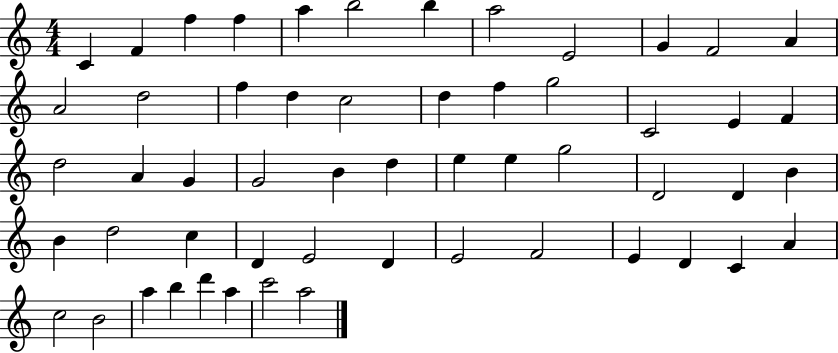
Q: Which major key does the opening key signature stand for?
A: C major